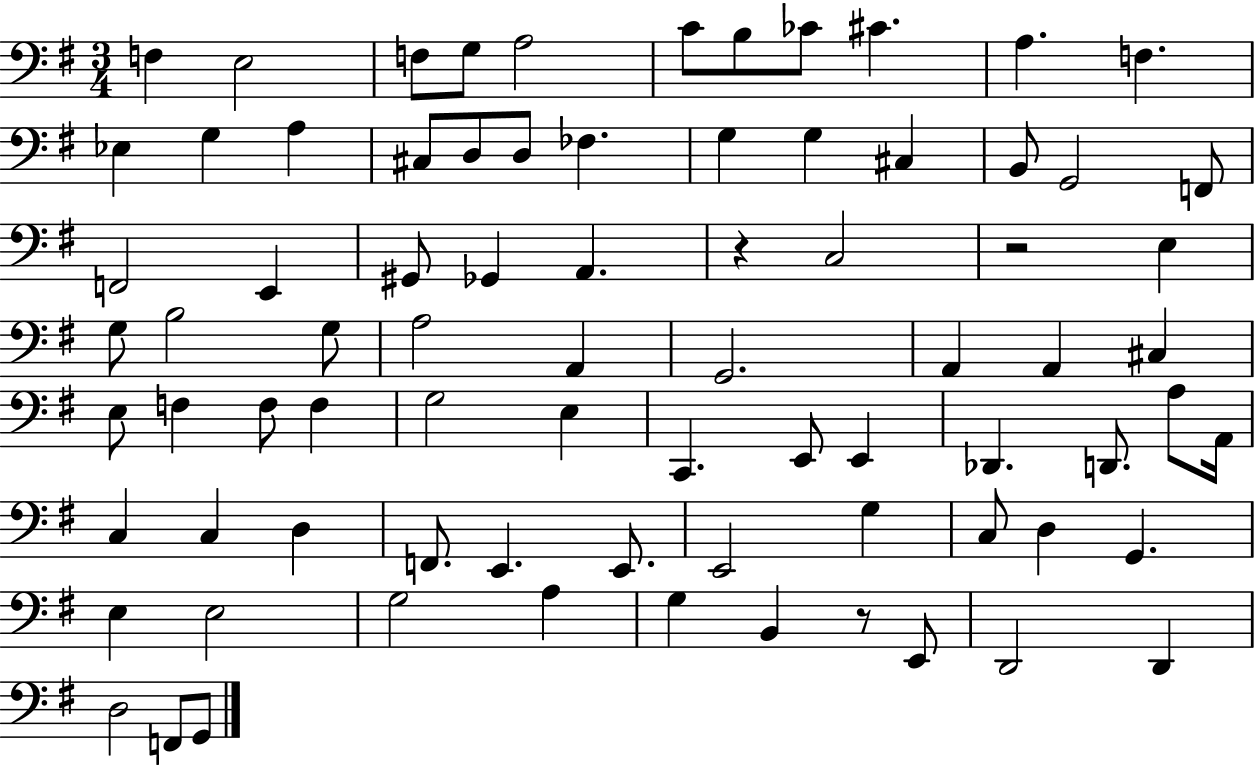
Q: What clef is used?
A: bass